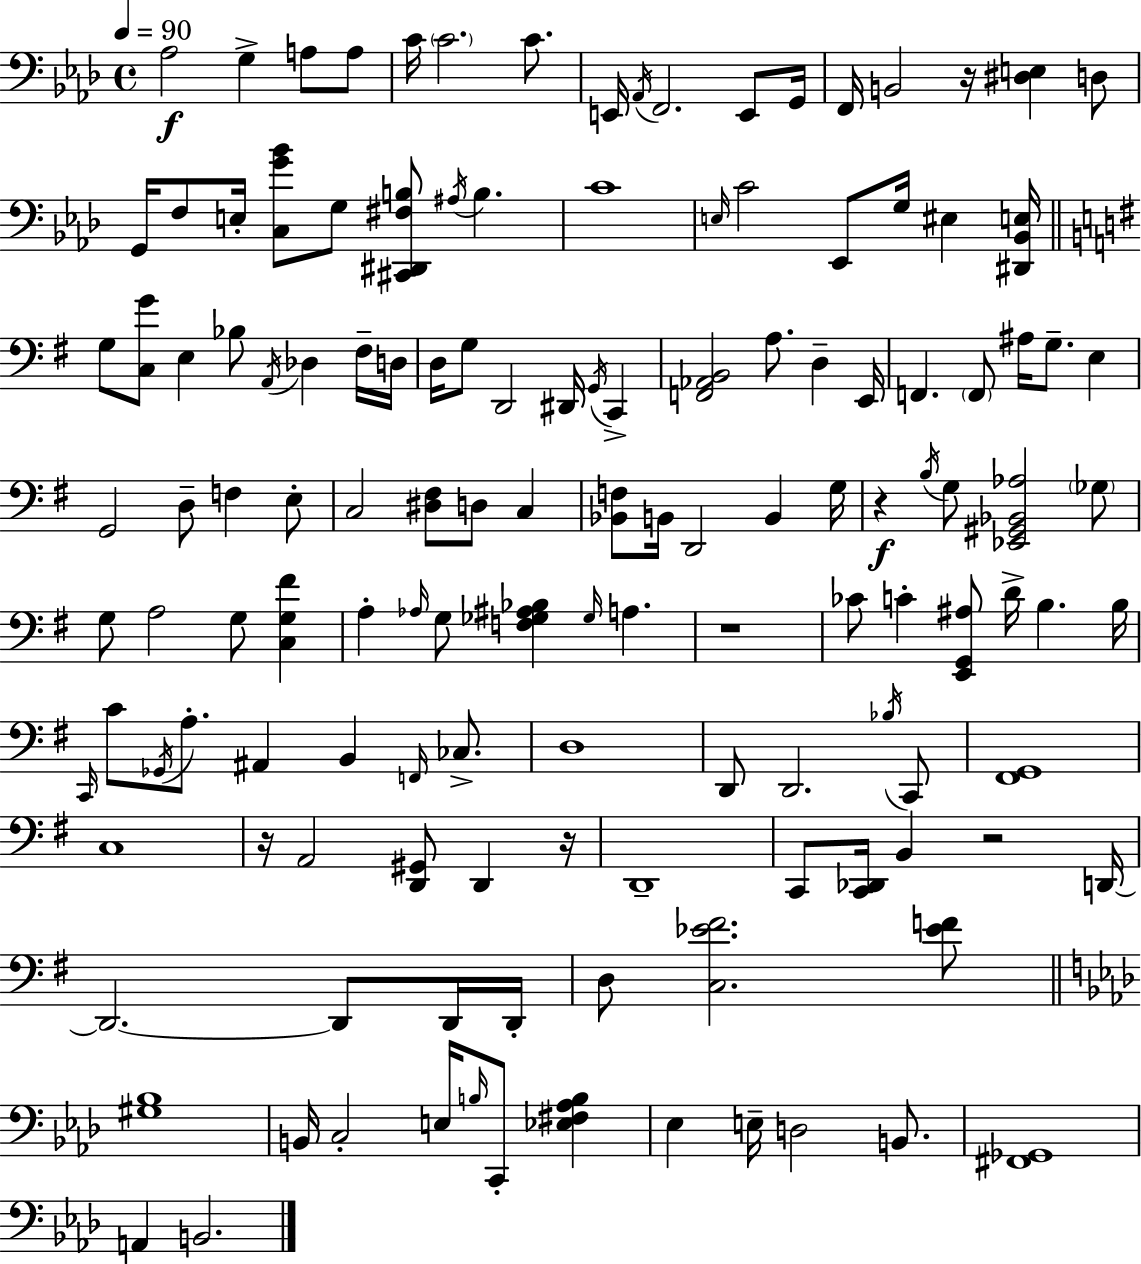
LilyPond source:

{
  \clef bass
  \time 4/4
  \defaultTimeSignature
  \key aes \major
  \tempo 4 = 90
  aes2\f g4-> a8 a8 | c'16 \parenthesize c'2. c'8. | e,16 \acciaccatura { aes,16 } f,2. e,8 g,16 | f,16 b,2 r16 <dis e>4 d8 | \break g,16 f8 e16-. <c g' bes'>8 g8 <cis, dis, fis b>8 \acciaccatura { ais16 } b4. | c'1 | \grace { e16 } c'2 ees,8 g16 eis4 <dis, bes, e>16 | \bar "||" \break \key g \major g8 <c g'>8 e4 bes8 \acciaccatura { a,16 } des4 fis16-- d16 | d16 g8 d,2 dis,16 \acciaccatura { g,16 } c,4-> | <f, aes, b,>2 a8. d4-- e,16 | f,4. \parenthesize f,8 ais16 g8.-- e4 | \break g,2 d8-- f4 e8-. | c2 <dis fis>8 d8 c4 | <bes, f>8 b,16 d,2 b,4 g16 | r4\f \acciaccatura { b16 } g8 <ees, gis, bes, aes>2 \parenthesize ges8 | \break g8 a2 g8 <c g fis'>4 | a4-. \grace { aes16 } g8 <f ges ais bes>4 \grace { ges16 } a4. | r1 | ces'8 c'4-. <e, g, ais>8 d'16-> b4. b16 | \break \grace { c,16 } c'8 \acciaccatura { ges,16 } a8.-. ais,4 b,4 \grace { f,16 } ces8.-> | d1 | d,8 d,2. \acciaccatura { bes16 } c,8 | <fis, g,>1 | \break c1 | r16 a,2 <d, gis,>8 d,4 r16 | d,1-- | c,8 <c, des,>16 b,4 r2 d,16~ | \break d,2.~ d,8 d,16 d,16-. | d8 <c ees' fis'>2. <ees' f'>8 | \bar "||" \break \key aes \major <gis bes>1 | b,16 c2-. e16 \grace { b16 } c,8-. <ees fis aes b>4 | ees4 e16-- d2 b,8. | <fis, ges,>1 | \break a,4 b,2. | \bar "|."
}